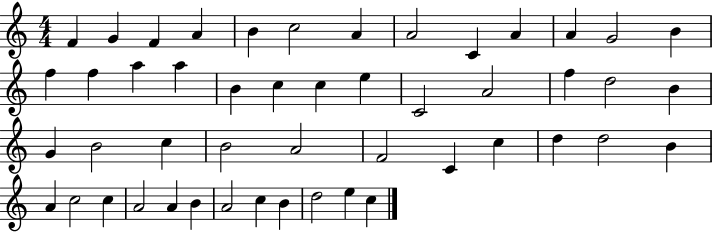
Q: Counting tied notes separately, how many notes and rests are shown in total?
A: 49